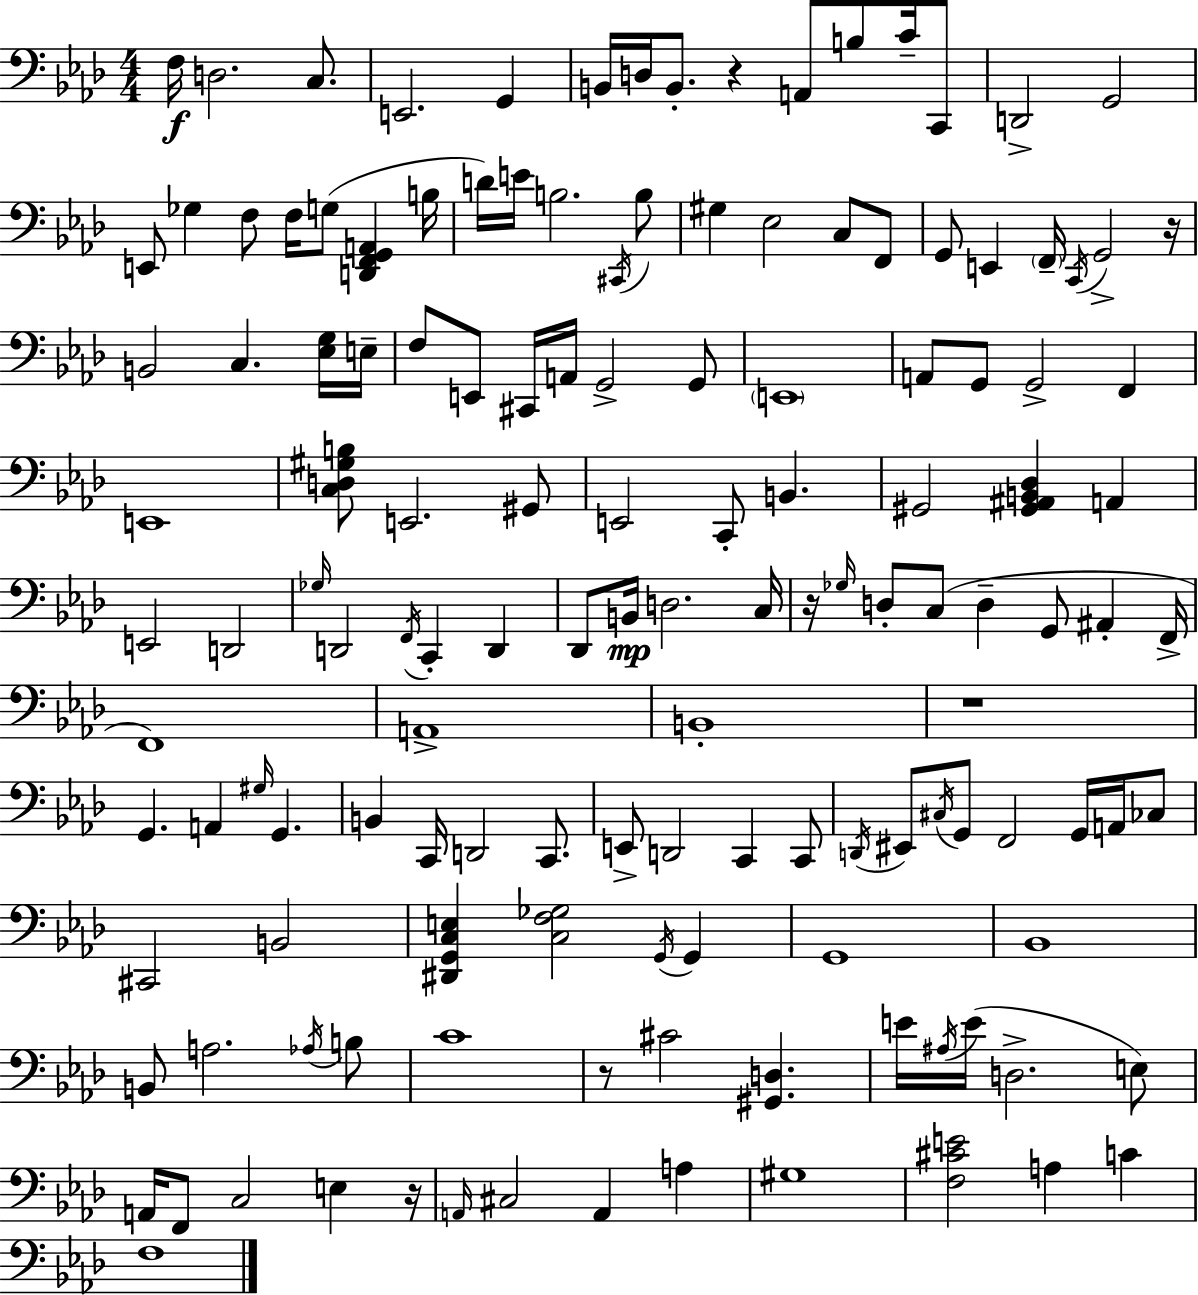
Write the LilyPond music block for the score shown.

{
  \clef bass
  \numericTimeSignature
  \time 4/4
  \key aes \major
  f16\f d2. c8. | e,2. g,4 | b,16 d16 b,8.-. r4 a,8 b8 c'16-- c,8 | d,2-> g,2 | \break e,8 ges4 f8 f16 g8( <d, f, g, a,>4 b16 | d'16) e'16 b2. \acciaccatura { cis,16 } b8 | gis4 ees2 c8 f,8 | g,8 e,4 \parenthesize f,16-- \acciaccatura { c,16 } g,2-> r16 | \break b,2 c4. <ees g>16 e16-- | f8 e,8 cis,16 a,16 g,2-> g,8 | \parenthesize e,1 | a,8 g,8 g,2-> f,4 | \break e,1 | <c d gis b>8 e,2. gis,8 | e,2 c,8-. b,4. | gis,2 <gis, ais, b, des>4 a,4 | \break e,2 d,2 | \grace { ges16 } d,2 \acciaccatura { f,16 } c,4-. d,4 | des,8 b,16\mp d2. c16 | r16 \grace { ges16 } d8-. c8( d4-- g,8 ais,4-. f,16-> | \break f,1) | a,1-> | b,1-. | r1 | \break g,4. a,4 \grace { gis16 } g,4. | b,4 c,16 d,2 c,8. | e,8-> d,2 c,4 c,8 | \acciaccatura { d,16 } eis,8 \acciaccatura { cis16 } g,8 f,2 g,16 a,16 ces8 | \break cis,2 b,2 | <dis, g, c e>4 <c f ges>2 \acciaccatura { g,16 } g,4 | g,1 | bes,1 | \break b,8 a2. \acciaccatura { aes16 } b8 | c'1 | r8 cis'2 <gis, d>4. | e'16 \acciaccatura { ais16 }( e'16 d2.-> e8) | \break a,16 f,8 c2 e4 r16 | \grace { a,16 } cis2 a,4 a4 | gis1 | <f cis' e'>2 a4 c'4 | \break f1 | \bar "|."
}